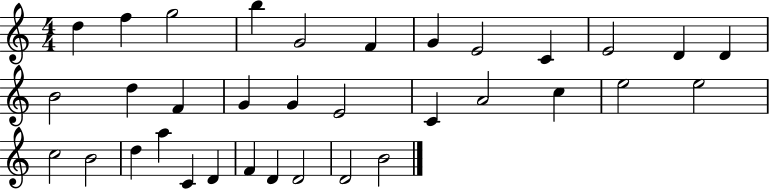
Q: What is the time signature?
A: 4/4